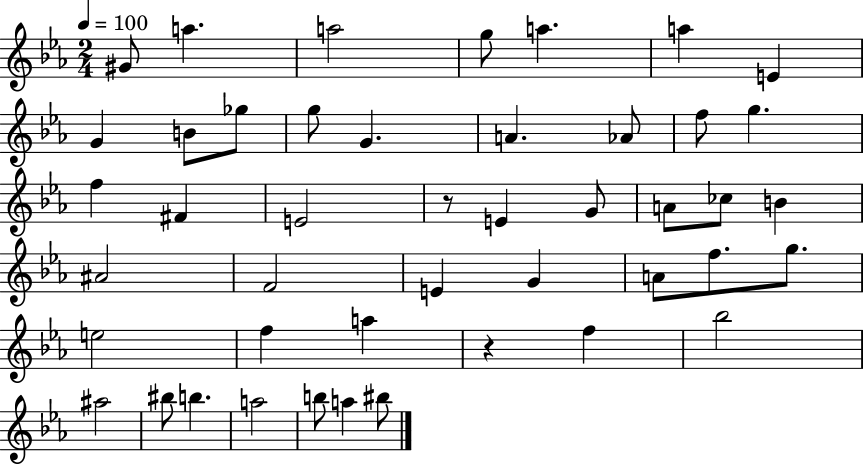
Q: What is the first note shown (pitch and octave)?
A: G#4